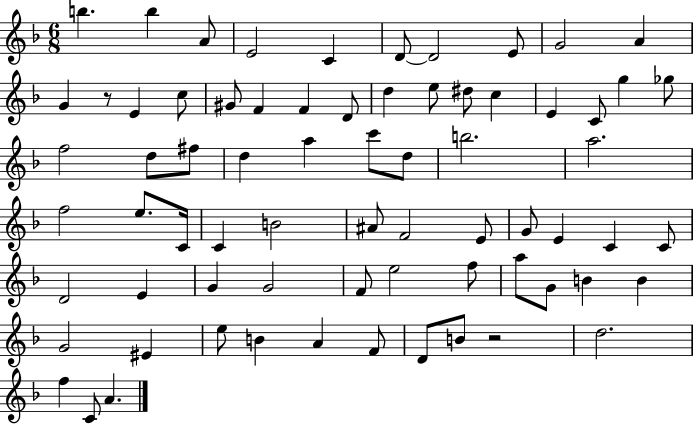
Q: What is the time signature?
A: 6/8